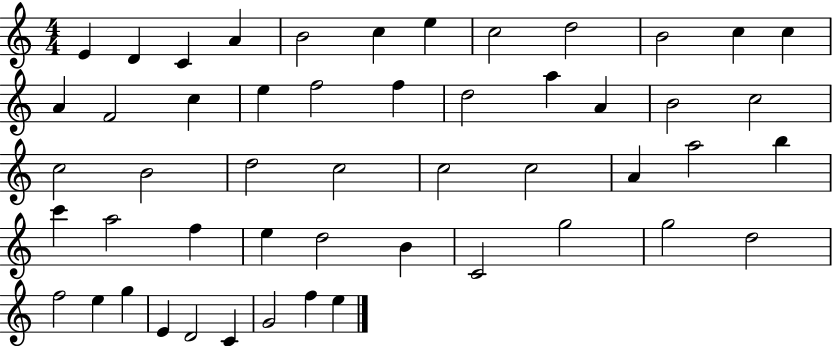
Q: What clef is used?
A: treble